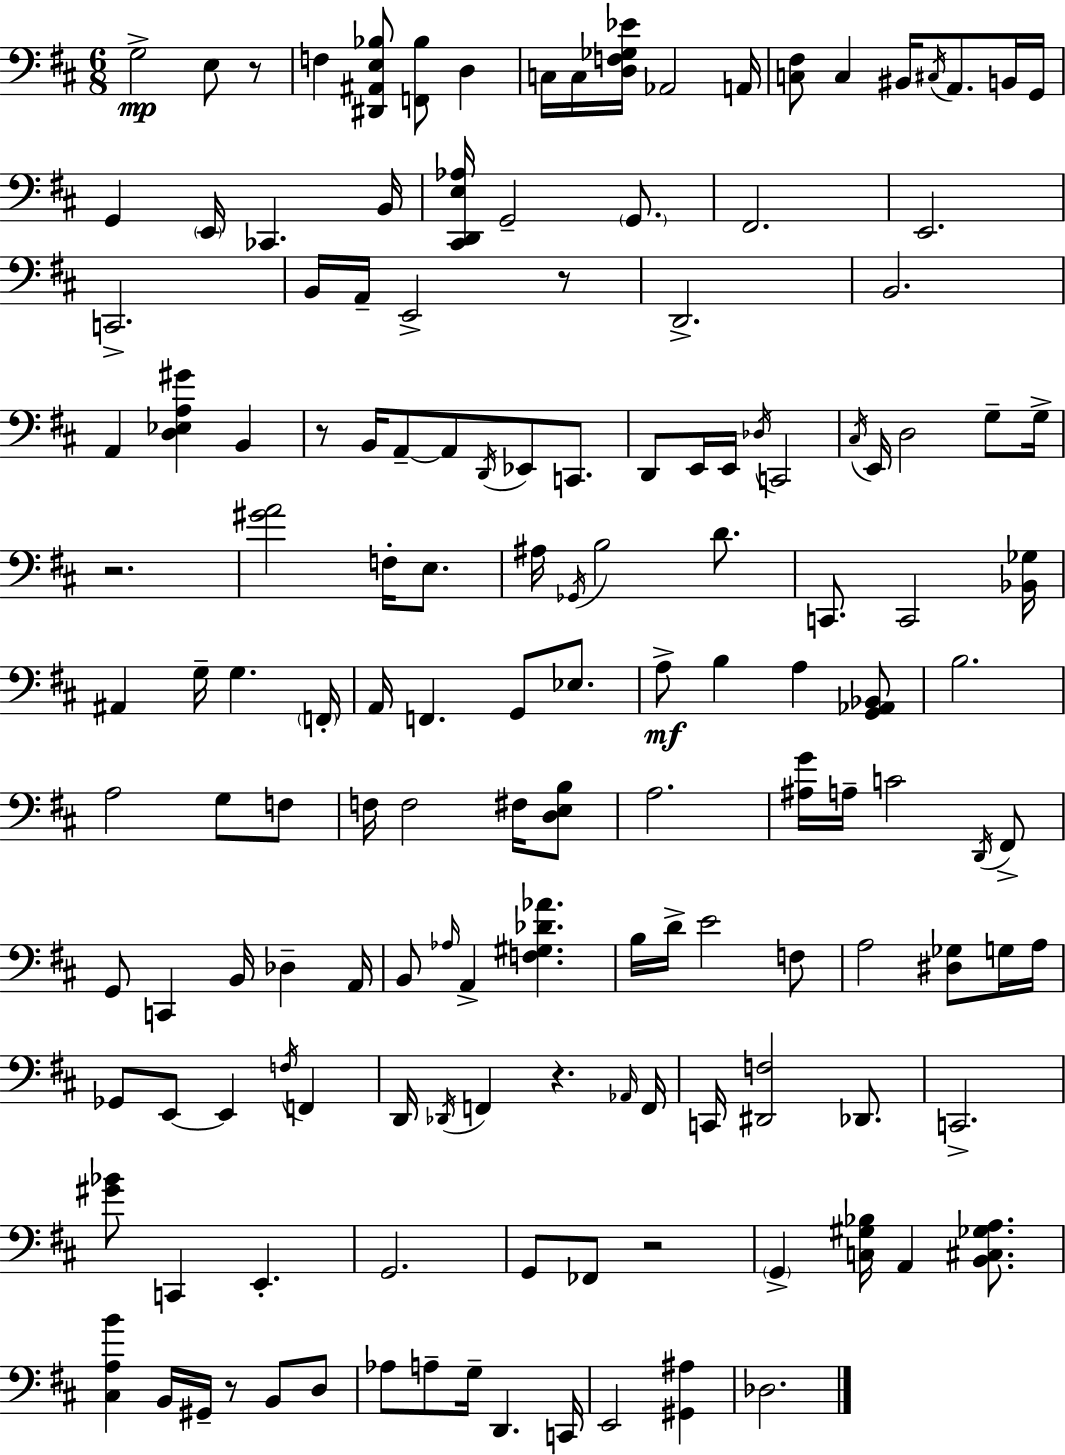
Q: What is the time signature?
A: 6/8